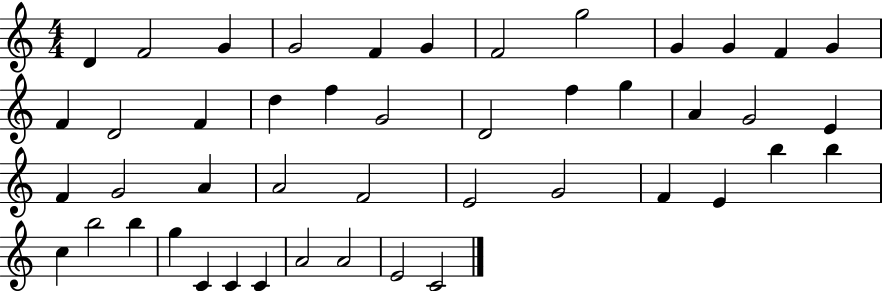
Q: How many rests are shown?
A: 0